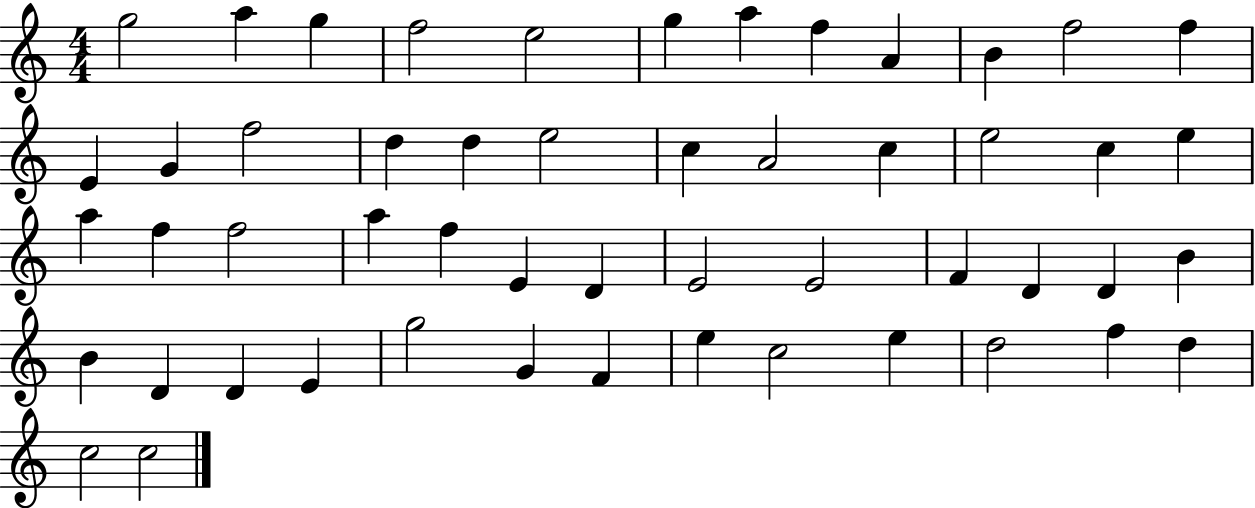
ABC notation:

X:1
T:
M:4/4
L:1/8
K:C
g4 a2 g2 | f4 e4 | g2 a2 f2 A2 | B2 f4 f2 |
E2 G2 f4 | d2 d2 e4 | c2 A4 c2 | e4 c2 e2 |
a2 f2 f4 | a2 f2 E2 D2 | E4 E4 | F2 D2 D2 B2 |
B2 D2 D2 E2 | g4 G2 F2 | e2 c4 e2 | d4 f2 d2 |
c4 c4 |]